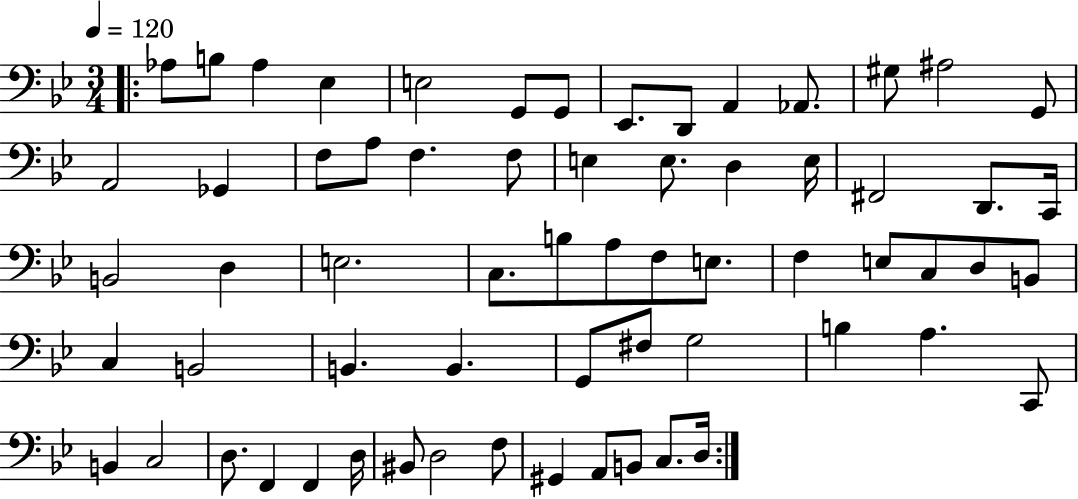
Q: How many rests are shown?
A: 0